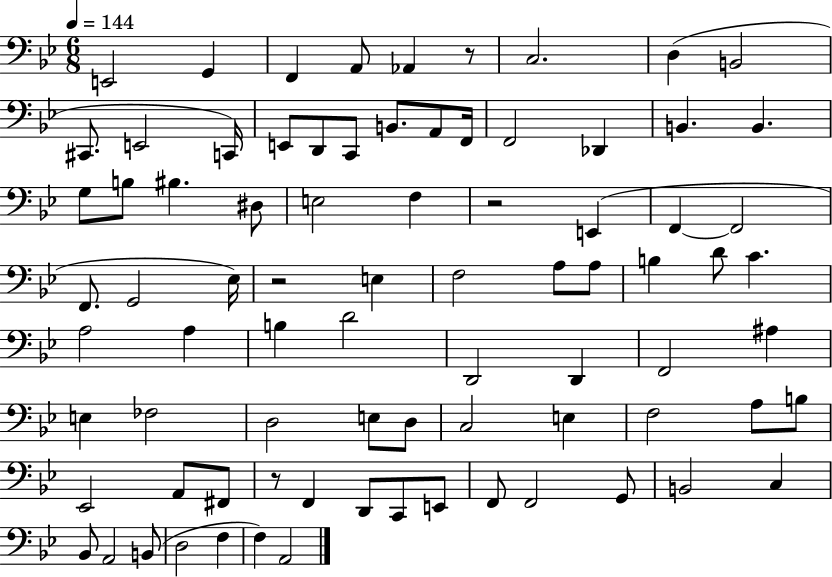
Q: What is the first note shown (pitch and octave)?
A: E2